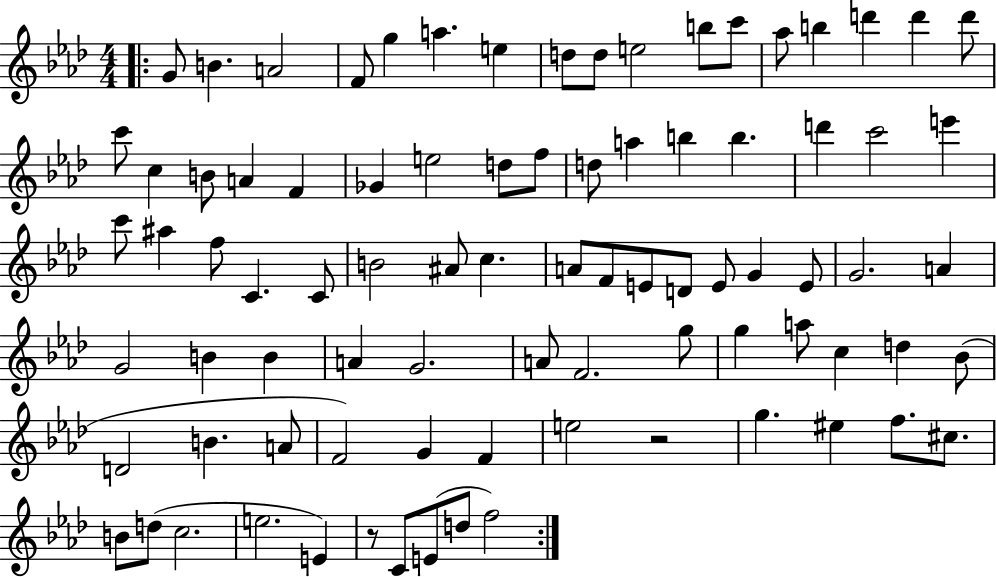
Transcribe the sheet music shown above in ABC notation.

X:1
T:
M:4/4
L:1/8
K:Ab
|: G =B3 =A4 | F g2 =a3 =e2 | =d =d =e4 =b c' | a =b2 =d'2 =d'2 =d' |
c' c2 =B =A2 F2 | _G2 =e4 =d f | =d =a2 =b2 =b3 | =d'2 c'4 =e'2 |
c' ^a2 f C3 C | =B4 ^A c3 | =A F =E =D =E G2 =E | G6 =A2 |
G4 =B2 =B2 | =A2 G6 | =A F6 g | g2 =a c2 =d2 (B |
=D4 =B3 =A | F4) G2 F2 | =e4 z4 | g3 ^e2 f3/2 ^c3/2 |
=B (=d c6 | =e6 =E2) | z C (=E =d f4) :|